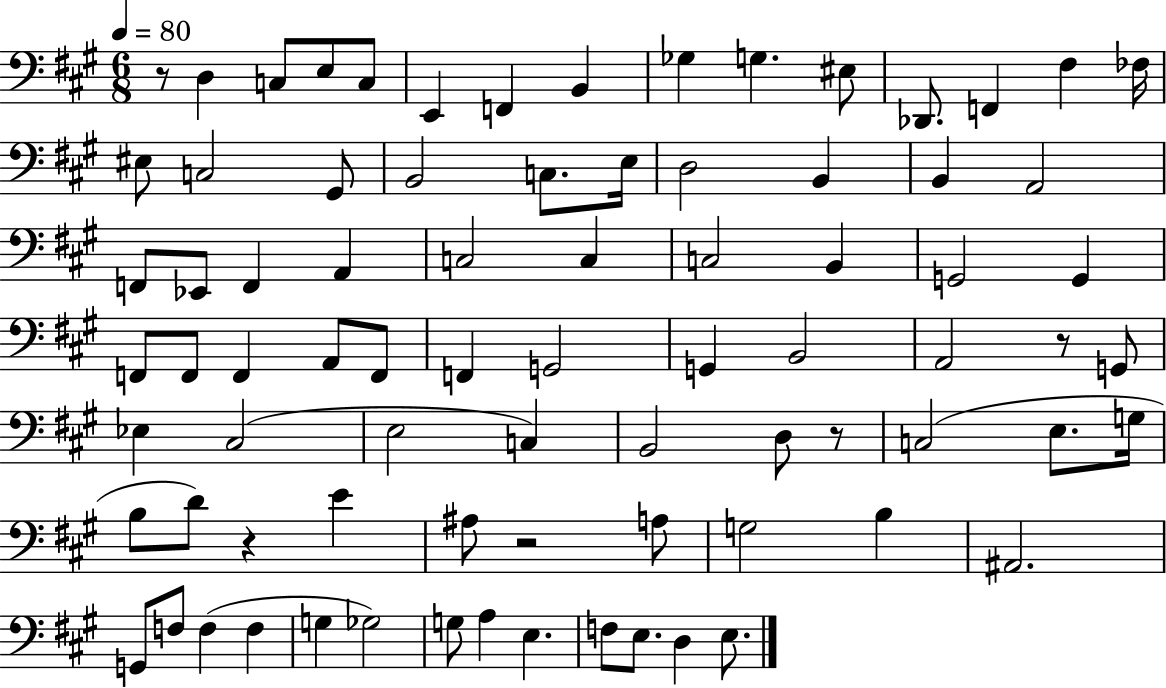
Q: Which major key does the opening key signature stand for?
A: A major